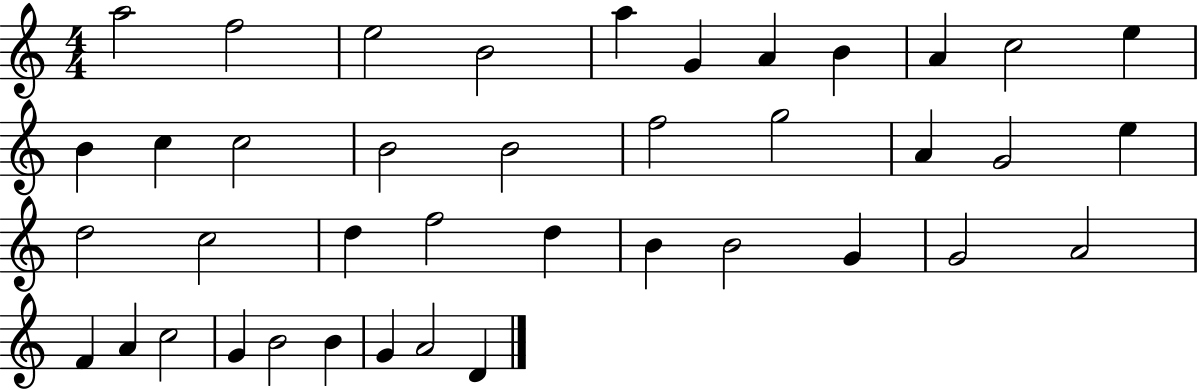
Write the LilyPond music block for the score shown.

{
  \clef treble
  \numericTimeSignature
  \time 4/4
  \key c \major
  a''2 f''2 | e''2 b'2 | a''4 g'4 a'4 b'4 | a'4 c''2 e''4 | \break b'4 c''4 c''2 | b'2 b'2 | f''2 g''2 | a'4 g'2 e''4 | \break d''2 c''2 | d''4 f''2 d''4 | b'4 b'2 g'4 | g'2 a'2 | \break f'4 a'4 c''2 | g'4 b'2 b'4 | g'4 a'2 d'4 | \bar "|."
}